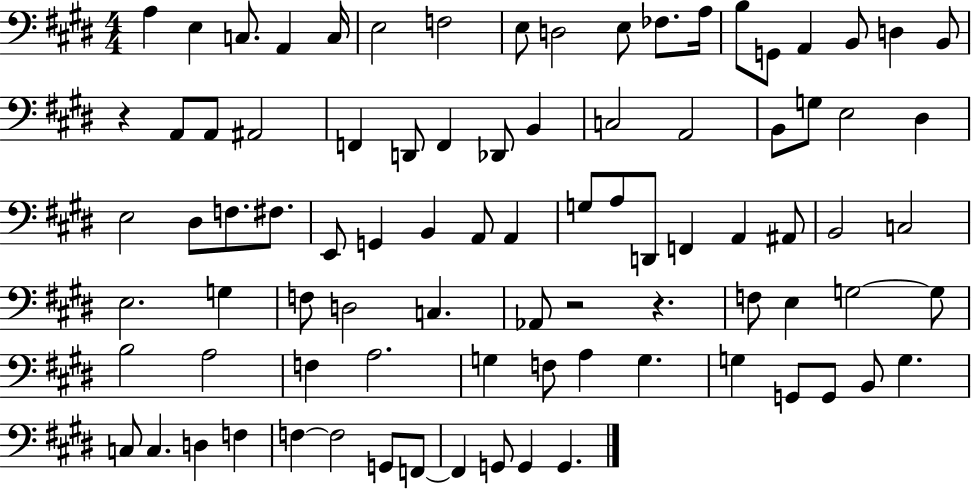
{
  \clef bass
  \numericTimeSignature
  \time 4/4
  \key e \major
  a4 e4 c8. a,4 c16 | e2 f2 | e8 d2 e8 fes8. a16 | b8 g,8 a,4 b,8 d4 b,8 | \break r4 a,8 a,8 ais,2 | f,4 d,8 f,4 des,8 b,4 | c2 a,2 | b,8 g8 e2 dis4 | \break e2 dis8 f8. fis8. | e,8 g,4 b,4 a,8 a,4 | g8 a8 d,8 f,4 a,4 ais,8 | b,2 c2 | \break e2. g4 | f8 d2 c4. | aes,8 r2 r4. | f8 e4 g2~ g8 | \break b2 a2 | f4 a2. | g4 f8 a4 g4. | g4 g,8 g,8 b,8 g4. | \break c8 c4. d4 f4 | f4~ f2 g,8 f,8~ | f,4 g,8 g,4 g,4. | \bar "|."
}